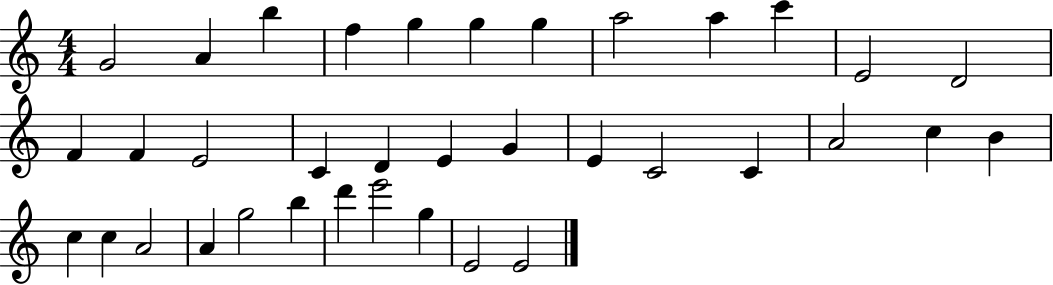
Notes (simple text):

G4/h A4/q B5/q F5/q G5/q G5/q G5/q A5/h A5/q C6/q E4/h D4/h F4/q F4/q E4/h C4/q D4/q E4/q G4/q E4/q C4/h C4/q A4/h C5/q B4/q C5/q C5/q A4/h A4/q G5/h B5/q D6/q E6/h G5/q E4/h E4/h